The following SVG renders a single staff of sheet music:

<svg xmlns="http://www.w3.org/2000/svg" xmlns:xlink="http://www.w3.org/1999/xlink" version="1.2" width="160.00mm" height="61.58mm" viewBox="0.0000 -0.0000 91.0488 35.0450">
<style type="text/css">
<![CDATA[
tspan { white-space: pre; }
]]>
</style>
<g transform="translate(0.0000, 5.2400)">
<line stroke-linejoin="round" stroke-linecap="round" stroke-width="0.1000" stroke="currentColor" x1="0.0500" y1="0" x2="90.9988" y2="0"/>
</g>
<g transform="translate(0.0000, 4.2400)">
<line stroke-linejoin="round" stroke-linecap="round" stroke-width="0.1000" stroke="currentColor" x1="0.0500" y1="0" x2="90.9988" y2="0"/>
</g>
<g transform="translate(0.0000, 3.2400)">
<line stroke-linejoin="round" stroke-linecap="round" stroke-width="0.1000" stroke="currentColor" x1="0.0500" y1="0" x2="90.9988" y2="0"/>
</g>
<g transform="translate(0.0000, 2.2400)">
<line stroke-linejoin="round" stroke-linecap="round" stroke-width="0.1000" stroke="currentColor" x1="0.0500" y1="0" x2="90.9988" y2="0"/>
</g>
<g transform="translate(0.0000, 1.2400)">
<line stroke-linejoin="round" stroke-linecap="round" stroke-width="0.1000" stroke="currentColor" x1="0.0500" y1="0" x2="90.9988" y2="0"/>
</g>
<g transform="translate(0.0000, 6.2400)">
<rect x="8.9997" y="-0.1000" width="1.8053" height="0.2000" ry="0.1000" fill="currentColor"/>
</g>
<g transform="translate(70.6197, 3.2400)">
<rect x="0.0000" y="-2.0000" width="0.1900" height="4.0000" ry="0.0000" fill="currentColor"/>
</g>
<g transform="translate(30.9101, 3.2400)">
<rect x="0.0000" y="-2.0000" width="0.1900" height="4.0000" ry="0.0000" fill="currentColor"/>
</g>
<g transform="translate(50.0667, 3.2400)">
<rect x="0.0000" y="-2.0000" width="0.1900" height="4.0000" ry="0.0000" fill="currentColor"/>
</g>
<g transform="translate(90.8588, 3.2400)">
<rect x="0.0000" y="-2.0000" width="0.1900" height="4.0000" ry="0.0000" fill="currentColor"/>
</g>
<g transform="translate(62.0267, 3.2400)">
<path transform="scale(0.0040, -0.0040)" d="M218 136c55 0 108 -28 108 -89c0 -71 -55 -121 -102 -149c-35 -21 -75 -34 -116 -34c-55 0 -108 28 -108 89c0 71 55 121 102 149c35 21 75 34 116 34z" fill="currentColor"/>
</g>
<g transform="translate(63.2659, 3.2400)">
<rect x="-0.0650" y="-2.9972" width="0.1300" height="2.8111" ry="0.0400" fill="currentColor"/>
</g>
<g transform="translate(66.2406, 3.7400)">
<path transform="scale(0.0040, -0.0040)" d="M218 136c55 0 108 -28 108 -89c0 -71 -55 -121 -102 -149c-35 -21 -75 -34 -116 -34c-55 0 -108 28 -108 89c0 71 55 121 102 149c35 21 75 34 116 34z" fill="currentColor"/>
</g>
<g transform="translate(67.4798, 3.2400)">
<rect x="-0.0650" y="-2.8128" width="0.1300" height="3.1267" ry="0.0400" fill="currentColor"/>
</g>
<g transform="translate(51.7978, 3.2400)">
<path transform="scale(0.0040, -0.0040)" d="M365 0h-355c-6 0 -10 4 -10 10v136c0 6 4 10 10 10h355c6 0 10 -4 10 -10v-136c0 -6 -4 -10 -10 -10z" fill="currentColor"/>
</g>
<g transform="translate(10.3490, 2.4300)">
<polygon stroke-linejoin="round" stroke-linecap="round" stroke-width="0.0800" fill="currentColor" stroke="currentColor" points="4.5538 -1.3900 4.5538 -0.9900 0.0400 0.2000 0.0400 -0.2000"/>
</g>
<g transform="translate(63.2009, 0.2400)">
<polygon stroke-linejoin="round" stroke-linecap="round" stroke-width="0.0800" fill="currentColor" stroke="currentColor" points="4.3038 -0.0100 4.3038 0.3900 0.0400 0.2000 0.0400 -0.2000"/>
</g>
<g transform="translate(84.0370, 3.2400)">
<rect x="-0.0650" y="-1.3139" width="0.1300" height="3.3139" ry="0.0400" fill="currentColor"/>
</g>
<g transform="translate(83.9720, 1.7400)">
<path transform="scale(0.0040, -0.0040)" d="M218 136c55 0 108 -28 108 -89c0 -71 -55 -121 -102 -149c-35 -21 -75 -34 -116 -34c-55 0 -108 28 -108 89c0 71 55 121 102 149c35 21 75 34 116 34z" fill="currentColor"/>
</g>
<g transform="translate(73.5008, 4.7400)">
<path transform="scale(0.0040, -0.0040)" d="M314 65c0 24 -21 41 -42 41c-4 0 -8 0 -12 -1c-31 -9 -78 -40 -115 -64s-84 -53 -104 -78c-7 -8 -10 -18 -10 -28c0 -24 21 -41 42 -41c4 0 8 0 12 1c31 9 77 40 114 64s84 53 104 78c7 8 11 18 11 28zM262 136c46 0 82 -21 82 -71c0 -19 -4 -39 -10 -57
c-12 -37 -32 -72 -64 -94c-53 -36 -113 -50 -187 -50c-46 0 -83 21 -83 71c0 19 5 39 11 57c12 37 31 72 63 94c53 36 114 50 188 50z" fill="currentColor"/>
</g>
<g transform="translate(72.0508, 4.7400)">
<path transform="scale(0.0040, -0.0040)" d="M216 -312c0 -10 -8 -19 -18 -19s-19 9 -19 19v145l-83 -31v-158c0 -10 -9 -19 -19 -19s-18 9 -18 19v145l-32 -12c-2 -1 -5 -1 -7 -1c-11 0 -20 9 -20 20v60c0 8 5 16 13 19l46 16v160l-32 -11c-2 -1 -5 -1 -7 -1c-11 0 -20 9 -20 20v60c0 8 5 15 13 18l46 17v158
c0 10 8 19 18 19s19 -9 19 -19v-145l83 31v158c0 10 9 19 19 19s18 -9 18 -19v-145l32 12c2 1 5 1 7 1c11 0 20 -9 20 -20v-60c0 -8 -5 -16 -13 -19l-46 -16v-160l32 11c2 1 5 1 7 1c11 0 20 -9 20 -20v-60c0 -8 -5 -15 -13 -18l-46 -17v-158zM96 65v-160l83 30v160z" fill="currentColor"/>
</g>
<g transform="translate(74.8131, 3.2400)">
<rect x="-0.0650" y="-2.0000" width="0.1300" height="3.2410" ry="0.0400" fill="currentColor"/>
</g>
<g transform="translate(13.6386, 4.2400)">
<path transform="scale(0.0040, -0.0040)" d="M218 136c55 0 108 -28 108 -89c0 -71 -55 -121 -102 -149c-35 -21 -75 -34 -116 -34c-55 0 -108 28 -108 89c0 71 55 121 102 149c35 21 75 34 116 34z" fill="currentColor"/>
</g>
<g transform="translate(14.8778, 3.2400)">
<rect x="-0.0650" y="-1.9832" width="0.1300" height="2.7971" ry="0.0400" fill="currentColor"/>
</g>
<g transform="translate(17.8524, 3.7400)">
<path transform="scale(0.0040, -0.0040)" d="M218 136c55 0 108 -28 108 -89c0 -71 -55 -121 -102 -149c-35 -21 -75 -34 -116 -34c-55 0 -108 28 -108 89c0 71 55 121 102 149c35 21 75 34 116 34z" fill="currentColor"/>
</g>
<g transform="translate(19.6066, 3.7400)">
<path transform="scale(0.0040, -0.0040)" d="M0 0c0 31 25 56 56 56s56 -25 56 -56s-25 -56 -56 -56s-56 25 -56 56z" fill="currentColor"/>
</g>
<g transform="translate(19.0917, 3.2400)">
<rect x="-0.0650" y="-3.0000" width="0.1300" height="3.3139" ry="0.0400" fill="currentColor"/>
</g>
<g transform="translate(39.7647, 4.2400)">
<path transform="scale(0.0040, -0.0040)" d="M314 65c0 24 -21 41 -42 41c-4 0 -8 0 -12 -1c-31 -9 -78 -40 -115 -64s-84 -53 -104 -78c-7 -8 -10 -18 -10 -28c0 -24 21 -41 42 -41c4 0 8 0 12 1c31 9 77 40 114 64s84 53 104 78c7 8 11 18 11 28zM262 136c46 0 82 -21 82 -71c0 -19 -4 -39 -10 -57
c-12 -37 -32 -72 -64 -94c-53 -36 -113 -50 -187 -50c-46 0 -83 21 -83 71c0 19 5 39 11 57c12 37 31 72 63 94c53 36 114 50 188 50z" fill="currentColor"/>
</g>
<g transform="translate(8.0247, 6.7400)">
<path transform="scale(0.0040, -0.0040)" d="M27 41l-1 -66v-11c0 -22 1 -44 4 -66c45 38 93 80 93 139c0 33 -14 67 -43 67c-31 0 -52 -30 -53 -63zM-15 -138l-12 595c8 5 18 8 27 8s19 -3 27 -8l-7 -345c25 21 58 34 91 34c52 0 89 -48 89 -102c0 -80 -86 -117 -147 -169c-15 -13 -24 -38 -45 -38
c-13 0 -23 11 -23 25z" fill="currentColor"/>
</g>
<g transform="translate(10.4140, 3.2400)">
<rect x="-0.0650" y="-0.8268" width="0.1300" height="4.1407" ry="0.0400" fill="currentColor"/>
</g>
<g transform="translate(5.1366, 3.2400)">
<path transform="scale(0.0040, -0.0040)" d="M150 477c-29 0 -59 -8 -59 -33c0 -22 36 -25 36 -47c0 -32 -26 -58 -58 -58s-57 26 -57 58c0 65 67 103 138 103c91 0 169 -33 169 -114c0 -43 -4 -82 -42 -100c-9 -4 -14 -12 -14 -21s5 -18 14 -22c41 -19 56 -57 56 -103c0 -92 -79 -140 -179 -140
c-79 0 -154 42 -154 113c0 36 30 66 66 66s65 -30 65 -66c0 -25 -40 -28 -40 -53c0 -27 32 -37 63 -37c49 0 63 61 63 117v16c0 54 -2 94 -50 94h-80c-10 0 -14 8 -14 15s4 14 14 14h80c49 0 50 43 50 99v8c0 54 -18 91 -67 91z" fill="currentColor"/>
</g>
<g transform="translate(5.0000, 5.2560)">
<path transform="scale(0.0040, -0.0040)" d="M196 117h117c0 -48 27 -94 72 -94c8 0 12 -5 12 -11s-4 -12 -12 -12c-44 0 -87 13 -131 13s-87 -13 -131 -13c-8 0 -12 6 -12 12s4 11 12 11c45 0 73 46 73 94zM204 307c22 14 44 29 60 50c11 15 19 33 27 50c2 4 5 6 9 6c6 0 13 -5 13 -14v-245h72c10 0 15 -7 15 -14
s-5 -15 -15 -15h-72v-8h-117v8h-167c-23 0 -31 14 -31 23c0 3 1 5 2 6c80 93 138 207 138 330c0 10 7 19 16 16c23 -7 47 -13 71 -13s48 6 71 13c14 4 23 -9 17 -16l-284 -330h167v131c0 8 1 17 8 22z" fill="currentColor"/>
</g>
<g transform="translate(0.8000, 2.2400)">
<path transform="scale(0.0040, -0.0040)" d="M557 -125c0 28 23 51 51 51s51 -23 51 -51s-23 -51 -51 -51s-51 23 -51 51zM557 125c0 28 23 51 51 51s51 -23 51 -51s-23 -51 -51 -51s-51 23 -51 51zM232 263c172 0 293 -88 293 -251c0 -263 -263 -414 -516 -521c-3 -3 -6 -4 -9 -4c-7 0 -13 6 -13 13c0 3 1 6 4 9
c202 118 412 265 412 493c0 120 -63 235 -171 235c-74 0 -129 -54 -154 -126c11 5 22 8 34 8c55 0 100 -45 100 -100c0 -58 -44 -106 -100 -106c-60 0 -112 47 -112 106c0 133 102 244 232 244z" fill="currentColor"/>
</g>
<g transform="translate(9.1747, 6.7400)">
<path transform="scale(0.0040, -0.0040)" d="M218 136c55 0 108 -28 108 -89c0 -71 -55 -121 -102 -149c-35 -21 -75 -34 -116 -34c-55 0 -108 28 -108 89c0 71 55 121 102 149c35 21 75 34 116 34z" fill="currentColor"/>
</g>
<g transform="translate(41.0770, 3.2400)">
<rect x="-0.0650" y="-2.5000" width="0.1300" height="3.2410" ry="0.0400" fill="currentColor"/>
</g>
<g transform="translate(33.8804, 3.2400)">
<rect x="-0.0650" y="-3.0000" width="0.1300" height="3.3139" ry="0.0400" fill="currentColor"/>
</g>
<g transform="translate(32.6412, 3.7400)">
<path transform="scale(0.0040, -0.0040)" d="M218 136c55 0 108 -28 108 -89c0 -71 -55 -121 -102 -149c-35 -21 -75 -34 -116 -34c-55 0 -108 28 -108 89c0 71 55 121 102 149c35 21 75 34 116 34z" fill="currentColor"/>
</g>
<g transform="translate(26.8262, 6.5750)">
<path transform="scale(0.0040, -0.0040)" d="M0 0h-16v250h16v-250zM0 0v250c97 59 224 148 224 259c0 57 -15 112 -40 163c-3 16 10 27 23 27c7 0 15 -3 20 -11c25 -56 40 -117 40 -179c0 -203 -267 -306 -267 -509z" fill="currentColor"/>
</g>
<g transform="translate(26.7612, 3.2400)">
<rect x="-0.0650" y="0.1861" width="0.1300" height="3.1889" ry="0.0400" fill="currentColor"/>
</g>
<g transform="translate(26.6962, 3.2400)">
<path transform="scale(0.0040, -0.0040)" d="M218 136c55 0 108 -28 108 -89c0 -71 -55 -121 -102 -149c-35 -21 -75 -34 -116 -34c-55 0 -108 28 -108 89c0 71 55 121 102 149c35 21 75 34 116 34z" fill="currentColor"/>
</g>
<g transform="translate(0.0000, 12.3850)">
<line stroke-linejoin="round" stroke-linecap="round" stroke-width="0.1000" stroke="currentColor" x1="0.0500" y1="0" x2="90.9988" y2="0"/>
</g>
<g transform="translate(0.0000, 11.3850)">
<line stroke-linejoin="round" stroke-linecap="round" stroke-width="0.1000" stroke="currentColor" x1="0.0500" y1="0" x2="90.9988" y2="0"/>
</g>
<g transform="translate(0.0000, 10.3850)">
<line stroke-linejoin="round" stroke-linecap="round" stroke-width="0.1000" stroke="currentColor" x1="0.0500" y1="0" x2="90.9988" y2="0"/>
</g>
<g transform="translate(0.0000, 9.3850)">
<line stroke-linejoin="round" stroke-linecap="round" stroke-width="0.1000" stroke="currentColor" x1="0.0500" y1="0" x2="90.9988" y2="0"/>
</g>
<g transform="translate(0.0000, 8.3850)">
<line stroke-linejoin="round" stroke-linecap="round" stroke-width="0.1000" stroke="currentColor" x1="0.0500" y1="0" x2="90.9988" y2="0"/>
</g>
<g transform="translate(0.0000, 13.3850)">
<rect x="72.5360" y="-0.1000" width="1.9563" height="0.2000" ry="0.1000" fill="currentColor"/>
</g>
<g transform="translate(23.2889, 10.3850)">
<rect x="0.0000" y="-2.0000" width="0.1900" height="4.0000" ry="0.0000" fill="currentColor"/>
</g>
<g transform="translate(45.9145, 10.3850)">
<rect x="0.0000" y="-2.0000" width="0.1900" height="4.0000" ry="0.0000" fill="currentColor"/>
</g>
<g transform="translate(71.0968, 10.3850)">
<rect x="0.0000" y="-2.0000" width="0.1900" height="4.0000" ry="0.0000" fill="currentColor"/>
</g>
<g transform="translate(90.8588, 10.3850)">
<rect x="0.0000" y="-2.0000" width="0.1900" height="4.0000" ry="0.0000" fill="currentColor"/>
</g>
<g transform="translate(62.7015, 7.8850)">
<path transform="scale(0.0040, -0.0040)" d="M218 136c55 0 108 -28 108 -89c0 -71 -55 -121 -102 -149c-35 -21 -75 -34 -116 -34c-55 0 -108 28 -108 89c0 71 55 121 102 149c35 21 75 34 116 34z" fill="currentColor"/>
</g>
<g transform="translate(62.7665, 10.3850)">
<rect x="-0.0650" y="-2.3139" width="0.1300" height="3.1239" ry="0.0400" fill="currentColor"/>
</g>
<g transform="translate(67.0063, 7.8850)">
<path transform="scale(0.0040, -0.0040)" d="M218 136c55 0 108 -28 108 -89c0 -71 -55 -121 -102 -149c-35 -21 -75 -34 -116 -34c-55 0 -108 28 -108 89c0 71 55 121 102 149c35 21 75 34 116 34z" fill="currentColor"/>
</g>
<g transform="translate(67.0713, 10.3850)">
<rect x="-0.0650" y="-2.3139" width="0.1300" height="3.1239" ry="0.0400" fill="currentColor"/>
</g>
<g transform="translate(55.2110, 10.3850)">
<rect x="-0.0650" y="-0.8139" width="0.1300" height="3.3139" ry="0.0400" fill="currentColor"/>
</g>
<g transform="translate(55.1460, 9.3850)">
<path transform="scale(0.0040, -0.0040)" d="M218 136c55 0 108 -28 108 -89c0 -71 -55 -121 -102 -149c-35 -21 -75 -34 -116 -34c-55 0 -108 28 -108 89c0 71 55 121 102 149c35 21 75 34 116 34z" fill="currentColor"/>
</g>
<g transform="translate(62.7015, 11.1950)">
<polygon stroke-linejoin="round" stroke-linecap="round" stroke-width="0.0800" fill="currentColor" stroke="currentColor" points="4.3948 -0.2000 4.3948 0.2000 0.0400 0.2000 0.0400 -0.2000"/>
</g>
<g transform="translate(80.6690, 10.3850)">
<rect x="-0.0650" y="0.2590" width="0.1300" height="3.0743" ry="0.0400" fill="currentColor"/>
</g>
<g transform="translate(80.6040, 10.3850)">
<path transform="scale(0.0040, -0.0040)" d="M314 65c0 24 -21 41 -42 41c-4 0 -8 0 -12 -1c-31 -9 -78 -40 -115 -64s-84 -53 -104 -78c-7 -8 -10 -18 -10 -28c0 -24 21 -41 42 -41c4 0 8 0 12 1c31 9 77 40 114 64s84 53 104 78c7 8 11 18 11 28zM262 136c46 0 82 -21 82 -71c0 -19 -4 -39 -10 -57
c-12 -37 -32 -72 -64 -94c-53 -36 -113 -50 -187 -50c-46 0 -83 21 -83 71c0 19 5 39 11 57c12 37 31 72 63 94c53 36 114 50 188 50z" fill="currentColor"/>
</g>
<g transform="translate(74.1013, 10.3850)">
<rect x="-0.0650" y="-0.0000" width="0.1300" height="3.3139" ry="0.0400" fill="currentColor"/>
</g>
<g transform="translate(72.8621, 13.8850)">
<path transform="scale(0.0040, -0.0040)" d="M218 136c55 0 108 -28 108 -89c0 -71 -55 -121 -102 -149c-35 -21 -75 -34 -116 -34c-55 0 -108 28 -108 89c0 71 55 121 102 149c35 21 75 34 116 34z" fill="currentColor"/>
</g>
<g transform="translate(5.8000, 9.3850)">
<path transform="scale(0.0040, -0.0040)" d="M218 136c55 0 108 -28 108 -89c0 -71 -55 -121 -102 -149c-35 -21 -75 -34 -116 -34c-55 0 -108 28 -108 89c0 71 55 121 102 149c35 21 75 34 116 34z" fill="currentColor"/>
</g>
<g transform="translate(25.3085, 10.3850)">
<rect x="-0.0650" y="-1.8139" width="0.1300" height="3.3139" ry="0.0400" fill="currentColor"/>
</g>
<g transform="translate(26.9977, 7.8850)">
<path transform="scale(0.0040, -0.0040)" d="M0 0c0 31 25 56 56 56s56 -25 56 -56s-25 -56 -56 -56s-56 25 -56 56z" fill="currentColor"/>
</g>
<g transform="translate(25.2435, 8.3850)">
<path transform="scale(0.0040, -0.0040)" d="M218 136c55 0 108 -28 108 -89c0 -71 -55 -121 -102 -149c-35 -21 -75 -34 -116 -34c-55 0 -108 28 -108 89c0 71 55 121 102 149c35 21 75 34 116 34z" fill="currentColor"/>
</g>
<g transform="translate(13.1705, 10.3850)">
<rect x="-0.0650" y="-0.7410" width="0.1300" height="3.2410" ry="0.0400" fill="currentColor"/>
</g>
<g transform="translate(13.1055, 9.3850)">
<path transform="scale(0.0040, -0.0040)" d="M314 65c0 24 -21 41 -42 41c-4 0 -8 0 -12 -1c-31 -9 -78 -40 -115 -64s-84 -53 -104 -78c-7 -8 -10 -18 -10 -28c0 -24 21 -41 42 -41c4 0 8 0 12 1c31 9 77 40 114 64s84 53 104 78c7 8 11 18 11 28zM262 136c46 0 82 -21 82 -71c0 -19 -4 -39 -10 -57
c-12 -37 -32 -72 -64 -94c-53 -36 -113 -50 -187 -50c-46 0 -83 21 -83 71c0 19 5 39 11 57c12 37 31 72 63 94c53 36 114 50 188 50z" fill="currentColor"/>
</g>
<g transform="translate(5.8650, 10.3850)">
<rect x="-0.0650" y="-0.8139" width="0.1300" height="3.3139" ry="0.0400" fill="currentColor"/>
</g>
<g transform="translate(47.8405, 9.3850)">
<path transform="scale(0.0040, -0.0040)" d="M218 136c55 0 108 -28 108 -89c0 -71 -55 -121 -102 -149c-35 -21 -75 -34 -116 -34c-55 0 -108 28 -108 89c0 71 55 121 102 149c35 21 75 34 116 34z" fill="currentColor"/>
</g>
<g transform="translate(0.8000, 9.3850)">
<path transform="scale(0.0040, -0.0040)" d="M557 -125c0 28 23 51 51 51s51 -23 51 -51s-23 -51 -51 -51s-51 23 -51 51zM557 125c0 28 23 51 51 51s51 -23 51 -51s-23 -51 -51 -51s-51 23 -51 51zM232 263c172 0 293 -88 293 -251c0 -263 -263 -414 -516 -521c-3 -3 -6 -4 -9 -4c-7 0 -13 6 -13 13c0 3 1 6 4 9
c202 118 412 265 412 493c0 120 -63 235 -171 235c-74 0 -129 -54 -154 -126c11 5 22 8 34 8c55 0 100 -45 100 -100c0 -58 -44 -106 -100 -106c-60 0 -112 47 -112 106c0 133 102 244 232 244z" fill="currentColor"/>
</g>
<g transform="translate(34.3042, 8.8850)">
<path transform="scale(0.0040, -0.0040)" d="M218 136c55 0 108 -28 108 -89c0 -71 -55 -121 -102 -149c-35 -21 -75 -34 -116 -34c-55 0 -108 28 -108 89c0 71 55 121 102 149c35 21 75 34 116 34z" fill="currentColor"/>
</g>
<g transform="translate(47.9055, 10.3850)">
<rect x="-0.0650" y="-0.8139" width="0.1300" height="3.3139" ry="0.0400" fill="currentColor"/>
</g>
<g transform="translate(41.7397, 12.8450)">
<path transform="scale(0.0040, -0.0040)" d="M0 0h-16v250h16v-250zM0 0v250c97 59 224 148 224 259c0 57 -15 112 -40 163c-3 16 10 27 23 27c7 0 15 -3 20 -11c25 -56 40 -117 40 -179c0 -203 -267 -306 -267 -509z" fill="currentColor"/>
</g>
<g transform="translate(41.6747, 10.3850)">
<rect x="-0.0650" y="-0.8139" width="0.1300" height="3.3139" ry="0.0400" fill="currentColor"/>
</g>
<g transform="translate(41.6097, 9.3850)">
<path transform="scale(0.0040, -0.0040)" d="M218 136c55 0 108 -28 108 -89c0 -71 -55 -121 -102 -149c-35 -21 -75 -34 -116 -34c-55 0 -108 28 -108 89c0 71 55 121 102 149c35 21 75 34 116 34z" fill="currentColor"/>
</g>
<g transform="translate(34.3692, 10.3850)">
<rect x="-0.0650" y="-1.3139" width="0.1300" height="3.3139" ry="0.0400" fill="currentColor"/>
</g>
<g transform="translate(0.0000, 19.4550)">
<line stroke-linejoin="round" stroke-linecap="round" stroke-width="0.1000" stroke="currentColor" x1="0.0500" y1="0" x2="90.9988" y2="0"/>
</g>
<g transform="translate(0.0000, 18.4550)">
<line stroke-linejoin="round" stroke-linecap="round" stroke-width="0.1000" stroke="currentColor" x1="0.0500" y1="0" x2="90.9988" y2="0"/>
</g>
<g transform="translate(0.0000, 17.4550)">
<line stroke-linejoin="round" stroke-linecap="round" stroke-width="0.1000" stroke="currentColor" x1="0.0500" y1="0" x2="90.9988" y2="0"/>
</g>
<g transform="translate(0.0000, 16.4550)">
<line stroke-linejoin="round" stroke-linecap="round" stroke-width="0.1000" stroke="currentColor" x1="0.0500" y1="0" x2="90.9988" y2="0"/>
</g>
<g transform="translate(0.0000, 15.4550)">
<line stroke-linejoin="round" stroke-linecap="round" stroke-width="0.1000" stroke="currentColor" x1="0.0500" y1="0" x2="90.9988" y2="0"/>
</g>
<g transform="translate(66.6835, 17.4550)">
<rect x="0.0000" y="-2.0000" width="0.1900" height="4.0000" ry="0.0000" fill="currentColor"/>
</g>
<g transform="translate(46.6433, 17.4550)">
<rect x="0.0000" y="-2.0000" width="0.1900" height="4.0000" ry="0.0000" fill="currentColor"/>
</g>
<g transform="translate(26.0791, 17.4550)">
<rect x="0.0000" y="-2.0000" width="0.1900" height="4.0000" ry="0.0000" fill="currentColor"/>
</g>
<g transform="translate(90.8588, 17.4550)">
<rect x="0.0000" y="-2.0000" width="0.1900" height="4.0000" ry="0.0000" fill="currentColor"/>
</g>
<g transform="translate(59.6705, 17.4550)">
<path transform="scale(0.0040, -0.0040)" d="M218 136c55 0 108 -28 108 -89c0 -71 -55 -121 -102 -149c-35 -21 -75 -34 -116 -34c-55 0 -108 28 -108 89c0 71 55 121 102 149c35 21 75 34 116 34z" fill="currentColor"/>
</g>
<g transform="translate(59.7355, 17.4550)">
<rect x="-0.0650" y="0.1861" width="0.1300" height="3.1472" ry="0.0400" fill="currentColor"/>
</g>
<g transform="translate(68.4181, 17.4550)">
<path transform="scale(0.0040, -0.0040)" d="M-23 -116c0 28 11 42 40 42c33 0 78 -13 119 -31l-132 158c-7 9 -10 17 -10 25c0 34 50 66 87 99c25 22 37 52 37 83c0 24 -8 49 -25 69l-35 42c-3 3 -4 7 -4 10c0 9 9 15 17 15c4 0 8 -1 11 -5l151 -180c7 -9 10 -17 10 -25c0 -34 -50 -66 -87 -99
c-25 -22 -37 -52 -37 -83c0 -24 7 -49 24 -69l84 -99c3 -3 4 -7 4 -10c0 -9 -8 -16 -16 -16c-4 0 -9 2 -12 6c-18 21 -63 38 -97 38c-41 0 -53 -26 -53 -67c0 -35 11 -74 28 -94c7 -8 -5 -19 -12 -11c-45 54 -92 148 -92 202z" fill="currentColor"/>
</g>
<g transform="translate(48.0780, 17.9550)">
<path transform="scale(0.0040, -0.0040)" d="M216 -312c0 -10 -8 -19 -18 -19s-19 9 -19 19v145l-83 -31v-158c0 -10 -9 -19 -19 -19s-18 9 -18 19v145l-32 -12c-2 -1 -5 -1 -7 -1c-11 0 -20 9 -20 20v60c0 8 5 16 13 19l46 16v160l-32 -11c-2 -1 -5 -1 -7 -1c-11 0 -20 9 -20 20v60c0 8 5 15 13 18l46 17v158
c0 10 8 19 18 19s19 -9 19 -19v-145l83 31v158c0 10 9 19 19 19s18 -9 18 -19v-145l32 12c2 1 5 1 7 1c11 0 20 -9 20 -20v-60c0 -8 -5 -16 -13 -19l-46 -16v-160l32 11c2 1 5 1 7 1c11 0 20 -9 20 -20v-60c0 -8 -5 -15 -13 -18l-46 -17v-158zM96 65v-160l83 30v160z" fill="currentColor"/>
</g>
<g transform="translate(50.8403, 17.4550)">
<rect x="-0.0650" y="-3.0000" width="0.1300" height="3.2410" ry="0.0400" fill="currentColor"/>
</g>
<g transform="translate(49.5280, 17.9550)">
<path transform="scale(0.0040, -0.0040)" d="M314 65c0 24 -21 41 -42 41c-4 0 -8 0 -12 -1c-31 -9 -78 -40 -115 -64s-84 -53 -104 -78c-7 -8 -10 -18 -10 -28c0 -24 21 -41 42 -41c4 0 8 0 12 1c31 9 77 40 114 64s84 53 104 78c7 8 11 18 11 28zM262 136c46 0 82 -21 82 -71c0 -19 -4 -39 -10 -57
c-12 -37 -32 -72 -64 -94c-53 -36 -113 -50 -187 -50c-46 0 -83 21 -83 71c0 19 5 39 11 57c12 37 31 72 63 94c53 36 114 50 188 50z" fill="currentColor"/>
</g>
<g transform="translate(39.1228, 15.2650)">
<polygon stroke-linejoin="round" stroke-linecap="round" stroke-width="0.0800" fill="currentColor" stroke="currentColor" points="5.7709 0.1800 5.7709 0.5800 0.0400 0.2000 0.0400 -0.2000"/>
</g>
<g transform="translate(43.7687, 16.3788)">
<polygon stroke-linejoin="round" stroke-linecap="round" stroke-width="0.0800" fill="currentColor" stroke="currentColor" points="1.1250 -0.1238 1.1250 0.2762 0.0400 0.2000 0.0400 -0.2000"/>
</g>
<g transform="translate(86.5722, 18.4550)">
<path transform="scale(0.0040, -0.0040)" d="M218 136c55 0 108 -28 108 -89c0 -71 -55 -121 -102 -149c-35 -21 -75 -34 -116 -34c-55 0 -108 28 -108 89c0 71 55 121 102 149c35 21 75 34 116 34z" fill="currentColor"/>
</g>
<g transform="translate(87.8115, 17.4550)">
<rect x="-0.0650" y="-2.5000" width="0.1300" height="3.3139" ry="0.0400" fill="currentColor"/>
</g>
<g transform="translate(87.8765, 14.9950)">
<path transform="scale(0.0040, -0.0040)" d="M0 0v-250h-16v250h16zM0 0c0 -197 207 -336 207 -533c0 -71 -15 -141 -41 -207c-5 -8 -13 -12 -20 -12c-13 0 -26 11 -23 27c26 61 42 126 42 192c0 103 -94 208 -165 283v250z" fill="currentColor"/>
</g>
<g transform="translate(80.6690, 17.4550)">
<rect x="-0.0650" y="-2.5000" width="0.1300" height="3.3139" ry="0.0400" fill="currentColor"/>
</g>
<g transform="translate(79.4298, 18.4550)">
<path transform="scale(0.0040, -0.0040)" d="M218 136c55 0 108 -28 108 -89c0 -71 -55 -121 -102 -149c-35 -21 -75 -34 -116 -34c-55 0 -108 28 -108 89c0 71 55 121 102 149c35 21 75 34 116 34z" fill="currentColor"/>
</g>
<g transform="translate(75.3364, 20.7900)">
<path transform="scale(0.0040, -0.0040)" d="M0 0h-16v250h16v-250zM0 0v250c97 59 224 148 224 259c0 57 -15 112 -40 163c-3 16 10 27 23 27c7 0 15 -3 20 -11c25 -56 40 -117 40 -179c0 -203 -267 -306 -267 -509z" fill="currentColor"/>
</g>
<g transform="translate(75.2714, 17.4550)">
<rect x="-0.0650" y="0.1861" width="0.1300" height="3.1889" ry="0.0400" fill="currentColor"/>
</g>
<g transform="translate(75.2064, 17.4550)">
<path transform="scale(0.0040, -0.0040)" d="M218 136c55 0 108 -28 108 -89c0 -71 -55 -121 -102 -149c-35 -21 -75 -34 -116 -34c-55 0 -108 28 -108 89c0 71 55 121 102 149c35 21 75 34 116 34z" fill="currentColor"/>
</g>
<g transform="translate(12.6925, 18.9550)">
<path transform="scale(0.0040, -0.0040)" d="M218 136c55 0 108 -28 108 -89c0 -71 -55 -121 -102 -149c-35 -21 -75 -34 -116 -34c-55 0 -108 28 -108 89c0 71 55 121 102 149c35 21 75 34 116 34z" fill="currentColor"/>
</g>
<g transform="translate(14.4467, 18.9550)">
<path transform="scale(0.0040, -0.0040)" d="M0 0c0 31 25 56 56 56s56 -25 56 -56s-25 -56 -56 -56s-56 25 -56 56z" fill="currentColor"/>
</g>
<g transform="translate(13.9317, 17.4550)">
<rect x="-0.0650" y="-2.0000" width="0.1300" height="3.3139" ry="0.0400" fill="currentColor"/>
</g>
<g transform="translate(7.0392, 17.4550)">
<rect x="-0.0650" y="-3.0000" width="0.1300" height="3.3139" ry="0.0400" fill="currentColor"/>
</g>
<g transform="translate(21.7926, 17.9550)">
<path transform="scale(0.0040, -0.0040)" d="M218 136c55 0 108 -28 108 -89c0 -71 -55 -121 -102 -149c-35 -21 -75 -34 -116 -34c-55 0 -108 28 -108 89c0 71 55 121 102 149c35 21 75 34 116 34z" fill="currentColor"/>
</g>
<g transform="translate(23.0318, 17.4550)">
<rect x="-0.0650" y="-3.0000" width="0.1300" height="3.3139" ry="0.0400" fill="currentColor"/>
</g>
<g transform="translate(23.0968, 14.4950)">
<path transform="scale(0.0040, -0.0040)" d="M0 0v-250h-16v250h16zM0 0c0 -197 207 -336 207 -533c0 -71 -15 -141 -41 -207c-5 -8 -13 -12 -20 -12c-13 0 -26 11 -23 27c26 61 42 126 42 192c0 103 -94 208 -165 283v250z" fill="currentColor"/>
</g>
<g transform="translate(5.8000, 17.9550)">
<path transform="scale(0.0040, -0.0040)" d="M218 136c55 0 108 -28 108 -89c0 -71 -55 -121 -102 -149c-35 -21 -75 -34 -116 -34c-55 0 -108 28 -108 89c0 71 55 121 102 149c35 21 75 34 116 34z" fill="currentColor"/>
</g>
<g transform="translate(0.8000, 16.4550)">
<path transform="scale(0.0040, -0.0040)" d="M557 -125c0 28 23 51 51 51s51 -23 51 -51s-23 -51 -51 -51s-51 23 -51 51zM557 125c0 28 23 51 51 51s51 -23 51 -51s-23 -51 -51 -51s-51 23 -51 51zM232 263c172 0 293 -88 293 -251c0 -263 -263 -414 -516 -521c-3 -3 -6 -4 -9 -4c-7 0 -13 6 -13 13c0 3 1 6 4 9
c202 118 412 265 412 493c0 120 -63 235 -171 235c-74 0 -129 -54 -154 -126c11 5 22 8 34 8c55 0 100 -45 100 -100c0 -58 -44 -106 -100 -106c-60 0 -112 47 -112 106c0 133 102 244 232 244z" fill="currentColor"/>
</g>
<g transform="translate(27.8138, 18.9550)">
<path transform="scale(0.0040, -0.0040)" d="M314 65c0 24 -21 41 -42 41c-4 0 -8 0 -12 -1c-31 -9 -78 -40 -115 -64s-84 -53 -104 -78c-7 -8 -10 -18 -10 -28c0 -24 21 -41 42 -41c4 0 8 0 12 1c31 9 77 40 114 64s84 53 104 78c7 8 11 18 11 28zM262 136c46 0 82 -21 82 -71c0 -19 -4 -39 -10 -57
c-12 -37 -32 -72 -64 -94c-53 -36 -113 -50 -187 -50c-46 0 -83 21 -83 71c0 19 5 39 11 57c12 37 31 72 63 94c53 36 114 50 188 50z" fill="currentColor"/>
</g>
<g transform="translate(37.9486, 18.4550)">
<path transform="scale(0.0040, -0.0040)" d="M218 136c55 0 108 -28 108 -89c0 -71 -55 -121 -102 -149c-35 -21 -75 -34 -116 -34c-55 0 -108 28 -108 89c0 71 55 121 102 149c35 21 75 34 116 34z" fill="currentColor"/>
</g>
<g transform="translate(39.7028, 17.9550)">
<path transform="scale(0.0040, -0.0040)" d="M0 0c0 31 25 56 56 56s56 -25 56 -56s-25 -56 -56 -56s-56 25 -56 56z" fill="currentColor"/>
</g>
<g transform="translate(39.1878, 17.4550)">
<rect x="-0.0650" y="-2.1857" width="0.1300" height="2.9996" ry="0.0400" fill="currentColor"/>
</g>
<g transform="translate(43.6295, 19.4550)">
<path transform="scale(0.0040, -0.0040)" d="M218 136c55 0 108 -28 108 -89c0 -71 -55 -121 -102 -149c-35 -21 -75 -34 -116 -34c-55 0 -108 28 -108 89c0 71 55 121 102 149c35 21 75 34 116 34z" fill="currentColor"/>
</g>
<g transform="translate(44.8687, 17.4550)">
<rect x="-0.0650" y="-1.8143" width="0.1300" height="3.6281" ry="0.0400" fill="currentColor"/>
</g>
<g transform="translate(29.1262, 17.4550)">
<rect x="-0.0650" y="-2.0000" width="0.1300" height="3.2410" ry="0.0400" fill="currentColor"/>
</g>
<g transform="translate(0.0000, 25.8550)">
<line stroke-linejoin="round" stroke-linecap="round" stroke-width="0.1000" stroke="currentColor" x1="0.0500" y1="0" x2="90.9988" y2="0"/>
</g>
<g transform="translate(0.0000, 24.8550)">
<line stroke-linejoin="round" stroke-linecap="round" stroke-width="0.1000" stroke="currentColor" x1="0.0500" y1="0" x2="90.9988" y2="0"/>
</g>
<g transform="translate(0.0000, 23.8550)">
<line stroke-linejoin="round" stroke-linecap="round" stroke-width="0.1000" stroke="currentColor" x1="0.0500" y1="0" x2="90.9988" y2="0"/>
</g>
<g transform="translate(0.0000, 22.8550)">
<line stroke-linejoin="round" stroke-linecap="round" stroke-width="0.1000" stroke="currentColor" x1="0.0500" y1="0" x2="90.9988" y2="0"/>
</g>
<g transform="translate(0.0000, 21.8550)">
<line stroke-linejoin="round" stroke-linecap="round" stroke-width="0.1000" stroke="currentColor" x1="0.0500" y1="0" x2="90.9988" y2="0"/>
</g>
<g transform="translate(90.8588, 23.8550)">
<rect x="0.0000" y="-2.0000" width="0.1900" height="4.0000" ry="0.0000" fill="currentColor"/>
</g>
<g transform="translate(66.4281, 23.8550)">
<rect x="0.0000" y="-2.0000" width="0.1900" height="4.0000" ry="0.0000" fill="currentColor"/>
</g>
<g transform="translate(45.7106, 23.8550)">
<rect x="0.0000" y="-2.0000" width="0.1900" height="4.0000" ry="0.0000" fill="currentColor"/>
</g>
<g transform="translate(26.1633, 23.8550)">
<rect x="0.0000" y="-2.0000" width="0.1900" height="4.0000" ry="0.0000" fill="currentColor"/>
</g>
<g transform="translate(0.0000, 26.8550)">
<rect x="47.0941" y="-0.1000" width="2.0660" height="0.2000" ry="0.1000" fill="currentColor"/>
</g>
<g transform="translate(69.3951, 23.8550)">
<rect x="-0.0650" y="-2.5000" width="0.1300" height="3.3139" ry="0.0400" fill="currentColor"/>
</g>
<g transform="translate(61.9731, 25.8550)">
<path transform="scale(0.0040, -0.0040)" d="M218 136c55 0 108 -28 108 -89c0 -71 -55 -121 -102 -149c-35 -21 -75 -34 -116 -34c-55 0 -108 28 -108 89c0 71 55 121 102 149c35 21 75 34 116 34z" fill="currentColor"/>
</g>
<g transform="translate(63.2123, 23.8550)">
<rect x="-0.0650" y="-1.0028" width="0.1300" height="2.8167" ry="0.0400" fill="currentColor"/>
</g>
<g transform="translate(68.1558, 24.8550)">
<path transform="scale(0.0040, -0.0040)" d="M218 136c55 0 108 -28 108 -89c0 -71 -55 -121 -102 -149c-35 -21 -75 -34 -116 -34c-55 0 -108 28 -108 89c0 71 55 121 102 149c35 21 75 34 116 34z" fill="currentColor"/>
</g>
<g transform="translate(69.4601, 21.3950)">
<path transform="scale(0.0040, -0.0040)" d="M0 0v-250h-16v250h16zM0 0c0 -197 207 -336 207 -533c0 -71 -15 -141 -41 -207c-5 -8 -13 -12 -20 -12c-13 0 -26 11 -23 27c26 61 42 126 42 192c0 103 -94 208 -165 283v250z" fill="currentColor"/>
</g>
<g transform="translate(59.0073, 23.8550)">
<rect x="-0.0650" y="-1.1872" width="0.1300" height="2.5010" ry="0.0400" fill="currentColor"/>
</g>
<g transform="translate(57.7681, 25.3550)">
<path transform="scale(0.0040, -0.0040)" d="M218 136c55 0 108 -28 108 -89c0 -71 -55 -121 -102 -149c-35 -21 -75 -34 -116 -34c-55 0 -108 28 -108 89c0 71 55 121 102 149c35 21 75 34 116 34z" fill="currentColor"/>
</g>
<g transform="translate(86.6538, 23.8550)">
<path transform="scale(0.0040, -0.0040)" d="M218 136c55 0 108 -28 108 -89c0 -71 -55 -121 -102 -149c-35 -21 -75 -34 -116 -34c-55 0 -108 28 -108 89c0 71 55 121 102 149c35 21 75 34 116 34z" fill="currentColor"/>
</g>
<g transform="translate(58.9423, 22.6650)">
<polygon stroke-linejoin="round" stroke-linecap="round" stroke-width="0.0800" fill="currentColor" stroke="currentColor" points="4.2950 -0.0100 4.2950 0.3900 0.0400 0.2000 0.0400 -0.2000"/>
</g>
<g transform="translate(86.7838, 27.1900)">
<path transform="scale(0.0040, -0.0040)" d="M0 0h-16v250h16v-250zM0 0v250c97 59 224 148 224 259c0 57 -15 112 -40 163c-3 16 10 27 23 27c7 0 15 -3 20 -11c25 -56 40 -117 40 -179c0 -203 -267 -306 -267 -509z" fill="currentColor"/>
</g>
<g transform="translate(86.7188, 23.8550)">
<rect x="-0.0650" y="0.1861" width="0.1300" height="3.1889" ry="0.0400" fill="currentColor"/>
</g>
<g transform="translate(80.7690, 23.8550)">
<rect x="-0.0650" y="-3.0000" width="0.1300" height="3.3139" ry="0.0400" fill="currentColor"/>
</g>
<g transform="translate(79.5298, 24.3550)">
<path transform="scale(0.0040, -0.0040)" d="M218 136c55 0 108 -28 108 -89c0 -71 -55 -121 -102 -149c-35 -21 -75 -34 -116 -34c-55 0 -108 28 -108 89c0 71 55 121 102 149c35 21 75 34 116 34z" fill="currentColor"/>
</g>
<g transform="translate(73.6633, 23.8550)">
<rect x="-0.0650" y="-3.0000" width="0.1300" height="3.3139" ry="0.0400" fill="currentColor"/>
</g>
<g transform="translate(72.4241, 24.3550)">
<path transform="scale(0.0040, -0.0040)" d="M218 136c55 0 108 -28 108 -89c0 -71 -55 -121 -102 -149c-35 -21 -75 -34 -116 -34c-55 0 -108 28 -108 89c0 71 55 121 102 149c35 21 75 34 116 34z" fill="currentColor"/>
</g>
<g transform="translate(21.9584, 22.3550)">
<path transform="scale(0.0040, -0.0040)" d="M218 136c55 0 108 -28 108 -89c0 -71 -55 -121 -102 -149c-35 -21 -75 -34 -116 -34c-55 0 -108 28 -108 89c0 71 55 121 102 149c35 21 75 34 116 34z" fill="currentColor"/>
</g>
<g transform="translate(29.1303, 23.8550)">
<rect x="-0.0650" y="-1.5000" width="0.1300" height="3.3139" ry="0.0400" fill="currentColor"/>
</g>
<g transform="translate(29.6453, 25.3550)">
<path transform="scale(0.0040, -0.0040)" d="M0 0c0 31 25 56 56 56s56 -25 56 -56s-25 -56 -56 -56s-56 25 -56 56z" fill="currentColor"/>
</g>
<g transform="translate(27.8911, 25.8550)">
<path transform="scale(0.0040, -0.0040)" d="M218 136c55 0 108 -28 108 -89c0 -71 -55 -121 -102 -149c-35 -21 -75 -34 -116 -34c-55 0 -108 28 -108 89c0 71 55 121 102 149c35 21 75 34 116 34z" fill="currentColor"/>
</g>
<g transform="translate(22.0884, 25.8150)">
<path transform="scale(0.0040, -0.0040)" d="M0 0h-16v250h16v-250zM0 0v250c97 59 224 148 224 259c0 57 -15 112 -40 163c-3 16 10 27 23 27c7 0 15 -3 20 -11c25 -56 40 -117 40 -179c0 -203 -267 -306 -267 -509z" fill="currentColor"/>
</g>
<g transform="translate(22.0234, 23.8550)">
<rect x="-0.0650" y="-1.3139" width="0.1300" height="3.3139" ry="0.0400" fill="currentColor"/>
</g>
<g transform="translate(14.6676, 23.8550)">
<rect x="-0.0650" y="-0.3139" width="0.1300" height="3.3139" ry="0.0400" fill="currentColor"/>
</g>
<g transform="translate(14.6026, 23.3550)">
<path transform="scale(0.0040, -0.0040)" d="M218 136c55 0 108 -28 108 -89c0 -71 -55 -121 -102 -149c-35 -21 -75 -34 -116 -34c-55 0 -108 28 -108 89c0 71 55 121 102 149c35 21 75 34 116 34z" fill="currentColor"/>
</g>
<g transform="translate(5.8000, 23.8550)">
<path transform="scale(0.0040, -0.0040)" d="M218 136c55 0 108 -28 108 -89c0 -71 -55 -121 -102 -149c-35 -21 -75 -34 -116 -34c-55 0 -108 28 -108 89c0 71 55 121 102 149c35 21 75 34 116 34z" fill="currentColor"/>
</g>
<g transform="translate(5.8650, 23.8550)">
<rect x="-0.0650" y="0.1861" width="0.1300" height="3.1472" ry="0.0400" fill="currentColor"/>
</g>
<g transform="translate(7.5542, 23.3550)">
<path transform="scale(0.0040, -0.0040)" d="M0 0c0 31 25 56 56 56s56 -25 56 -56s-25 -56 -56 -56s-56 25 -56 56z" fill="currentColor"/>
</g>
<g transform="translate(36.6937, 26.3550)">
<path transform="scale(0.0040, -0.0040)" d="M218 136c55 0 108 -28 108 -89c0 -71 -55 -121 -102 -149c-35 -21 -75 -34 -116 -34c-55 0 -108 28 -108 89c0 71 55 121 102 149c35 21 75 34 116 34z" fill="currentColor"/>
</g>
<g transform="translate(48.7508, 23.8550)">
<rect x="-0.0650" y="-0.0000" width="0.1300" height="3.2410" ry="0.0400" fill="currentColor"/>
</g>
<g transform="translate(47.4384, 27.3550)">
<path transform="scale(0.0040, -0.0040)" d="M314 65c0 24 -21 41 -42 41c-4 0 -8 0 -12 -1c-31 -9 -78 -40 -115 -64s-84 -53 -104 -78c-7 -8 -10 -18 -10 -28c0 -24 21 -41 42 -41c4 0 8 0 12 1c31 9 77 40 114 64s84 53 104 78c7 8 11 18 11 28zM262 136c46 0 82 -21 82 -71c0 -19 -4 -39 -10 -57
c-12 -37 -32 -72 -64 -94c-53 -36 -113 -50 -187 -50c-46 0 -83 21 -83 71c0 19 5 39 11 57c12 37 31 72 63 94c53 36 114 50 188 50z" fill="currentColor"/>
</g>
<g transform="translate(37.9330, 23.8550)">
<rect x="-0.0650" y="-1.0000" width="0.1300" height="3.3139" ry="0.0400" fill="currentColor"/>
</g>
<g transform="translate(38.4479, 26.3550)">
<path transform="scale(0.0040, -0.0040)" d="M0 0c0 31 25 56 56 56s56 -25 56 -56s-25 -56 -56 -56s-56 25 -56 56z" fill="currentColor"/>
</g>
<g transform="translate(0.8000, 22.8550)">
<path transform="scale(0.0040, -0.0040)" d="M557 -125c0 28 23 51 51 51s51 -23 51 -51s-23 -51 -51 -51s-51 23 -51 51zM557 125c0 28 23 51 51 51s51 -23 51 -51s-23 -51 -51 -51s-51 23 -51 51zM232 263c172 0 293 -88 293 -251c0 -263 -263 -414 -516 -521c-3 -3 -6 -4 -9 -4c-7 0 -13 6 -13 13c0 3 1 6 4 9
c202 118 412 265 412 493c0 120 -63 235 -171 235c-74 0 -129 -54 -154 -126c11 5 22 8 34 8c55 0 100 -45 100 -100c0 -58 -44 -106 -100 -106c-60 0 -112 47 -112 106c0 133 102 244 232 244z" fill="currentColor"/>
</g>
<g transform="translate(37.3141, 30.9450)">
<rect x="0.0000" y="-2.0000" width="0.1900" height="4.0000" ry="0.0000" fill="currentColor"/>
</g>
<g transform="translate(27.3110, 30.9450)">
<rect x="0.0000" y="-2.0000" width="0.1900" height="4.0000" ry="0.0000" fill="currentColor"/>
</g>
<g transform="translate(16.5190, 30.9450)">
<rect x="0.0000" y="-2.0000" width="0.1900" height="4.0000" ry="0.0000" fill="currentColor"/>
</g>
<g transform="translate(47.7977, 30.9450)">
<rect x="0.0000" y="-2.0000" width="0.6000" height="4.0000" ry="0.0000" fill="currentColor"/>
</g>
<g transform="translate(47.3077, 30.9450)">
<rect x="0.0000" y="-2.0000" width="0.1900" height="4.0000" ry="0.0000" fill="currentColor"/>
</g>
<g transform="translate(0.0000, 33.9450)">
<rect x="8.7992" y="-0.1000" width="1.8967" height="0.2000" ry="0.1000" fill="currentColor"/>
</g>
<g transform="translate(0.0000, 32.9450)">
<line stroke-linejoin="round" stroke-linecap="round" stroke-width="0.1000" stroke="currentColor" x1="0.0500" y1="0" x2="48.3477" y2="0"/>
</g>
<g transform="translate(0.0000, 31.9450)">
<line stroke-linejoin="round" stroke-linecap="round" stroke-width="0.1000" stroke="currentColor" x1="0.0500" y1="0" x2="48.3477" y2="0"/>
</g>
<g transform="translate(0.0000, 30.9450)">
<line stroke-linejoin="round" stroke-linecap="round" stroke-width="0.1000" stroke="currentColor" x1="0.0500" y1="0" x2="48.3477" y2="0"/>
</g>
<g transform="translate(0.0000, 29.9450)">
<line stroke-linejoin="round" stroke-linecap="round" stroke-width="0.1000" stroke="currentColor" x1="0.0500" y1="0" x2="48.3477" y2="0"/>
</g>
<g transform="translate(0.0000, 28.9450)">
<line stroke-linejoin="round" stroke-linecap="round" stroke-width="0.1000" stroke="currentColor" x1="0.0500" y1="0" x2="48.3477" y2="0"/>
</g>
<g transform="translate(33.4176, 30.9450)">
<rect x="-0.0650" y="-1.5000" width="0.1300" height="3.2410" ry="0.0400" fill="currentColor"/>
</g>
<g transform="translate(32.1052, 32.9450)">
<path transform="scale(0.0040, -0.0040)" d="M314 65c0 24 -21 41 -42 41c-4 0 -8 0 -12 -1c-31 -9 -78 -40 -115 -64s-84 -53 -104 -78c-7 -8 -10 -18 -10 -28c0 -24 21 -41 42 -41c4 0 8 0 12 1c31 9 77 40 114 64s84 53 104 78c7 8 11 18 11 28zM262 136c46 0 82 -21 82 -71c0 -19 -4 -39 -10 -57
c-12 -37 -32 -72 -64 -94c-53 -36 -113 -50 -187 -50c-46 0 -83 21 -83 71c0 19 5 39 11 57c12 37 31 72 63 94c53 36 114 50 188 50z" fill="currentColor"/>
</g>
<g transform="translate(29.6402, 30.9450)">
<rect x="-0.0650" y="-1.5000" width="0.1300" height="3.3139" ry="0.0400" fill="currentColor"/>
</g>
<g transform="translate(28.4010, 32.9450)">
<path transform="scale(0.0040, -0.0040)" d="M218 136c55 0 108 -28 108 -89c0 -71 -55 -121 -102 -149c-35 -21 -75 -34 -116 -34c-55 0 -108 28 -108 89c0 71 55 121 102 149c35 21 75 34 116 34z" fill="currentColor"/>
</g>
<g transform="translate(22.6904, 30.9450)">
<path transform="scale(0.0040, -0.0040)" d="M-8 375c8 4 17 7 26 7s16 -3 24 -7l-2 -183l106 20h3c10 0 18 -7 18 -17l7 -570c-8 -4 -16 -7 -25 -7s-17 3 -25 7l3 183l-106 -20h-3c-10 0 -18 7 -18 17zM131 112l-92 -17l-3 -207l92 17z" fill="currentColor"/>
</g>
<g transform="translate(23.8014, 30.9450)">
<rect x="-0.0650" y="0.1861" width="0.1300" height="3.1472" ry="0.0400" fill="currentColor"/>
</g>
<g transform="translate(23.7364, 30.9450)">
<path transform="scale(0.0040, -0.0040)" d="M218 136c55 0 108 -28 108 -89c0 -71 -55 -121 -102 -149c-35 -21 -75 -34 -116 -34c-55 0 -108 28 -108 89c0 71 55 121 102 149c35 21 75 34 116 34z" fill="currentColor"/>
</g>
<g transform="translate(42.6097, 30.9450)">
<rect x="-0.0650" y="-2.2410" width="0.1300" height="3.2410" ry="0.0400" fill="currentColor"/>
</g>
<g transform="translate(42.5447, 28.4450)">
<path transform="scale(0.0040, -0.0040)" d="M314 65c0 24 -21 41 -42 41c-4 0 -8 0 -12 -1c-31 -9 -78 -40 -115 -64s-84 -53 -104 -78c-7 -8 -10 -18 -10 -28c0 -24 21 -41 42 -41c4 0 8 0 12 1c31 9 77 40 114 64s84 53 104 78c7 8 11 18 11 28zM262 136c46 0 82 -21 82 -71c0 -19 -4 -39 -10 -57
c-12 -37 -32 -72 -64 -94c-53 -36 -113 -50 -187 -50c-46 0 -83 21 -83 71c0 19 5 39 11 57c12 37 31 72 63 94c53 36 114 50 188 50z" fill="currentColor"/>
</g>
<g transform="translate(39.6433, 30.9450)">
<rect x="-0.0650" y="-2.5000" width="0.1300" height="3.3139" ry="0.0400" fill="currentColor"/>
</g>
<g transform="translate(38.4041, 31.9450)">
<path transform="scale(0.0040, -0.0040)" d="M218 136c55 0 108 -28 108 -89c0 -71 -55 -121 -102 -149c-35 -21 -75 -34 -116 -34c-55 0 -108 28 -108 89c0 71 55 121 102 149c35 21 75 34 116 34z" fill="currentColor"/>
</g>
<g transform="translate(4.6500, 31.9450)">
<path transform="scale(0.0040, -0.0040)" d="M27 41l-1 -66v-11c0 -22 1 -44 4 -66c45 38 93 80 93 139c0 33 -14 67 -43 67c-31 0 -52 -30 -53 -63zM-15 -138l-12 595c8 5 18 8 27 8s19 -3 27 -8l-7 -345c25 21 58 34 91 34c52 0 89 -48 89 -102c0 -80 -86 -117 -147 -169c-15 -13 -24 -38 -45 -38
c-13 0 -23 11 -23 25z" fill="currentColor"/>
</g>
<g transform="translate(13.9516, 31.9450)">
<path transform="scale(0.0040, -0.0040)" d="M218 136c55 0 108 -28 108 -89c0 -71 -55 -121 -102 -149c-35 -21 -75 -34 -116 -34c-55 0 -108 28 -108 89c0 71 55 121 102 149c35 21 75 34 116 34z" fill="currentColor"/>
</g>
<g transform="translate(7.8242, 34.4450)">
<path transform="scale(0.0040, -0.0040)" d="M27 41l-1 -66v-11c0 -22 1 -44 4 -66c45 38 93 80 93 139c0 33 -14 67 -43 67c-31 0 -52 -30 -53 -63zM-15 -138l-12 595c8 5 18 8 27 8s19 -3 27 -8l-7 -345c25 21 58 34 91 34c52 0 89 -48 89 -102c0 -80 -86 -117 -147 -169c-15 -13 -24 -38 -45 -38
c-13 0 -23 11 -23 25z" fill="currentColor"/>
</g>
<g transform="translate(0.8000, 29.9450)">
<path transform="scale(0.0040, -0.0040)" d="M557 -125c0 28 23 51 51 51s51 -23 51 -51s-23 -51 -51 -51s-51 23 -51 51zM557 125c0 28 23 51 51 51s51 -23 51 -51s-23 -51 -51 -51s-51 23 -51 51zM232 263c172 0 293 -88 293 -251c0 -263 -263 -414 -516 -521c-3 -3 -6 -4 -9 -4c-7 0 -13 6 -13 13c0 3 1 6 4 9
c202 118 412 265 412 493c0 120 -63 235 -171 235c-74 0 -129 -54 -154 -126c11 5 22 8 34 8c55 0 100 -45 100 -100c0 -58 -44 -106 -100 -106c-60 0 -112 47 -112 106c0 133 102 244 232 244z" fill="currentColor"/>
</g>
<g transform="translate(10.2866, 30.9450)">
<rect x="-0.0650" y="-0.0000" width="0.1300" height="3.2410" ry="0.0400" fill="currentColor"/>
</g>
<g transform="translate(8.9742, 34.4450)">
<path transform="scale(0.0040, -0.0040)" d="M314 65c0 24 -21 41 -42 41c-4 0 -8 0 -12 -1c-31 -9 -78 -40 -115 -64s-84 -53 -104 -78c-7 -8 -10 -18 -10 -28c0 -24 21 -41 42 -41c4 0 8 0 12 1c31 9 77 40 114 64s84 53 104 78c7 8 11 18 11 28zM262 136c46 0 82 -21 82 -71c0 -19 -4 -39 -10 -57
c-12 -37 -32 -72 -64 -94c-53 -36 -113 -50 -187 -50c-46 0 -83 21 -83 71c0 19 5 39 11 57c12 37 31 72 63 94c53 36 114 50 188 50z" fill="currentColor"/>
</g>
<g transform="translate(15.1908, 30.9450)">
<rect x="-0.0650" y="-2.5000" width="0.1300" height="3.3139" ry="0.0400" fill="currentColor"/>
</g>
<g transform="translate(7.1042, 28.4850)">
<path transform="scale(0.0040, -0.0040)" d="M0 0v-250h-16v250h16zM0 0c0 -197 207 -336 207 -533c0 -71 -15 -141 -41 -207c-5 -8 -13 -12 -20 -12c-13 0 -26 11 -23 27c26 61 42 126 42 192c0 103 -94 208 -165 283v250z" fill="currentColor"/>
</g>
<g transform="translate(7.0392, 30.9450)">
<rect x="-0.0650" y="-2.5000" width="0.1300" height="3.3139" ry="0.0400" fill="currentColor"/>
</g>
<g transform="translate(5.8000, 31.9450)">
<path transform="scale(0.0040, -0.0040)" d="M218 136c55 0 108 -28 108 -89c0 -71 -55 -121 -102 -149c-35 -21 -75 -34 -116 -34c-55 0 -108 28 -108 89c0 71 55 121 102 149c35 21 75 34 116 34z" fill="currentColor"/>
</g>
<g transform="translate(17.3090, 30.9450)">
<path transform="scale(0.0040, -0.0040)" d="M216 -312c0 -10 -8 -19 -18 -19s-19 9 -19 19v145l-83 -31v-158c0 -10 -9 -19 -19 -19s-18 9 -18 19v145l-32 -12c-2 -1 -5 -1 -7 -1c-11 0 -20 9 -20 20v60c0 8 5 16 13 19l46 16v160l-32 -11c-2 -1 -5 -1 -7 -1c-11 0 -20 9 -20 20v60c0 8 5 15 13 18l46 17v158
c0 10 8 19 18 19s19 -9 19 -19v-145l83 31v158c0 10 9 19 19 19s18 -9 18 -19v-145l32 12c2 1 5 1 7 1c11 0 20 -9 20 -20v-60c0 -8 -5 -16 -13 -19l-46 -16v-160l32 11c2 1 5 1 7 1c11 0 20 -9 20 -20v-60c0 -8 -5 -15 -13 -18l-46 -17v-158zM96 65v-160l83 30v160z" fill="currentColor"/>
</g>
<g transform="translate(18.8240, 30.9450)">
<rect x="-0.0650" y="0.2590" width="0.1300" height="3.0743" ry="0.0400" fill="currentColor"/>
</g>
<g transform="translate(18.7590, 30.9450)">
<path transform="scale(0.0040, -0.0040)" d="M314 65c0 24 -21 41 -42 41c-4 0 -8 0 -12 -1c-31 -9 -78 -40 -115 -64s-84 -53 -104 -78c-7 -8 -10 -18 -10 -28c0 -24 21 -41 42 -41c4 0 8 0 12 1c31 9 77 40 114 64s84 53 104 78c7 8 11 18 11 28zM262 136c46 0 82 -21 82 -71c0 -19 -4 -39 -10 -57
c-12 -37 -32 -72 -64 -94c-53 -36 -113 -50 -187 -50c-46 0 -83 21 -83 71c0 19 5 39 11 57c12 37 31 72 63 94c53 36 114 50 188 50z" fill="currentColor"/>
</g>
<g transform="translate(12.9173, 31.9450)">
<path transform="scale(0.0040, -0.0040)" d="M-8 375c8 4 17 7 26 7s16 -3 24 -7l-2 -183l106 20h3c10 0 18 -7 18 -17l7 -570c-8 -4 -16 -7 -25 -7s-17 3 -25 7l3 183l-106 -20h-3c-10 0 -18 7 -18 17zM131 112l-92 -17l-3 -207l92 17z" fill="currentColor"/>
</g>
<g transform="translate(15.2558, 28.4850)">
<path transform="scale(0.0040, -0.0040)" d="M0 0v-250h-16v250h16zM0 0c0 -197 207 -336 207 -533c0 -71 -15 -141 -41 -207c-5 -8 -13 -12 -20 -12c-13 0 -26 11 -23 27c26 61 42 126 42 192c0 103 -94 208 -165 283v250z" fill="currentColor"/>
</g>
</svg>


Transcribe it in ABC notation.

X:1
T:
M:3/4
L:1/8
K:C clef=bass
_D,, B,, C,3 =D, | C,2 B,,4 | z4 D, C, | ^A,,4 G,2 |
F,2 F,4 | A,3 G,2 F, | F,2 F,2 B, B, | D,,2 D,4 |
C,2 A,,3 C, | A,,4 B,,3/2 G,,/2 | ^C,4 D,2 | z2 D, B,,2 B,, |
D,3 E,2 G, | G,,3 F,,3 | D,,4 A,, G,, | B,, C,2 C,2 D, |
_B,, _D,,4 =B,, | ^D,4 =D,2 | G,,2 G,,4 | B,,2 B,4 |]